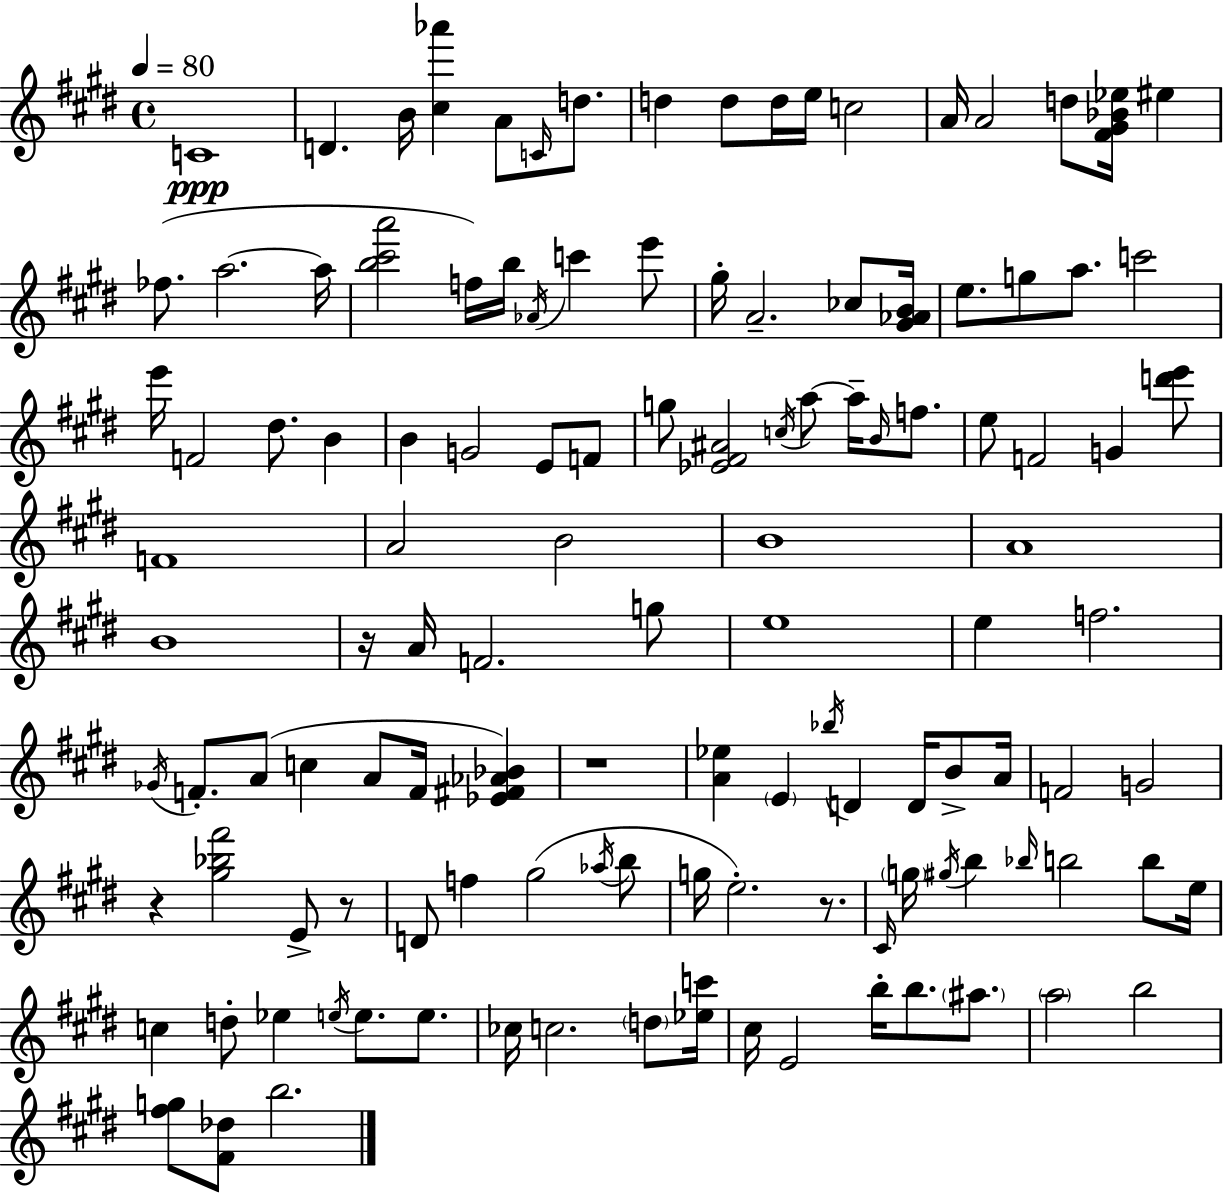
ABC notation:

X:1
T:
M:C
L:1/8
Q:1/4=80
K:E
!ppp!=C8 | =D3 B/2 [c_a']2 =A {=C/2} =d3/2 | =d2 =d =d/2 e/2 =c4 | A/2 A4 =d [FG_B_e]/2 ^e2 |
(_f3/2 a6- a/2 | [bc'a']4 =f/2) b/2 {/_A/2} =c'2 e' | .g/2 !tenuto!A6 _c [G_AB]/2 | e3/2 =g a3/2 =c'4 |
e'/2 =F4 d3/2 B2 | B2 =G4 E =F | =g [_EF^A]4 {/=c/2} =a- !tenuto!=a/2 {B/2} =f3/2 | e =F4 =G2 [=d'e'] |
=F8 | A4 B4 | B8 | A8 |
B8 | z/2 A/2 =F6 =g | e8 | e2 =f6 |
{/_G/2} .=F3/2 (A =c2 A =F/2 [_E^F_A_B]2) | z8 | [A_e]2 =E2 {/_b/2} =D2 =D/2 !accent!=B A/2 | =F4 =G4 |
z2 [g_bf']4 !accent!E z | =D =f2 (g4 {/_a/2} b | =g/2 .e6) z3/2 | {C/2} =g/2 {/^g/2} b2 {_b/2} =b4 =b e/2 |
=c2 .=d _e2 {/=e/2} =e3/2 =e3/2 | _c/2 =c6 =d [_e=c']/2 | c/2 E4 .b/2 b3/2 ^a3/2 | a4 b4 |
[f=g] [F_d] b6 |]